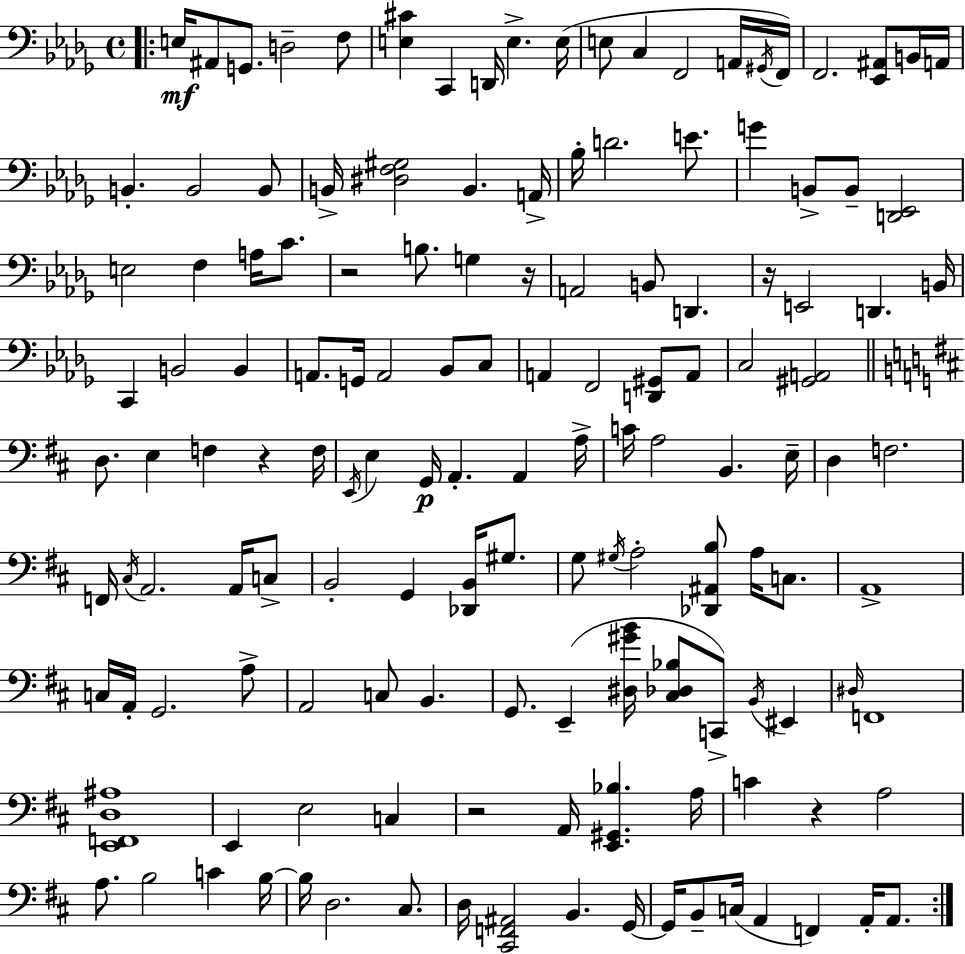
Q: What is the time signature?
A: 4/4